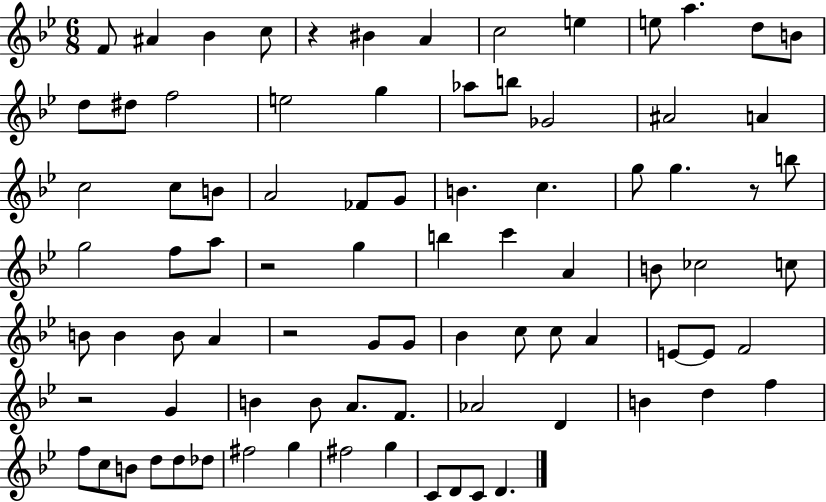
F4/e A#4/q Bb4/q C5/e R/q B#4/q A4/q C5/h E5/q E5/e A5/q. D5/e B4/e D5/e D#5/e F5/h E5/h G5/q Ab5/e B5/e Gb4/h A#4/h A4/q C5/h C5/e B4/e A4/h Fb4/e G4/e B4/q. C5/q. G5/e G5/q. R/e B5/e G5/h F5/e A5/e R/h G5/q B5/q C6/q A4/q B4/e Cb5/h C5/e B4/e B4/q B4/e A4/q R/h G4/e G4/e Bb4/q C5/e C5/e A4/q E4/e E4/e F4/h R/h G4/q B4/q B4/e A4/e. F4/e. Ab4/h D4/q B4/q D5/q F5/q F5/e C5/e B4/e D5/e D5/e Db5/e F#5/h G5/q F#5/h G5/q C4/e D4/e C4/e D4/q.